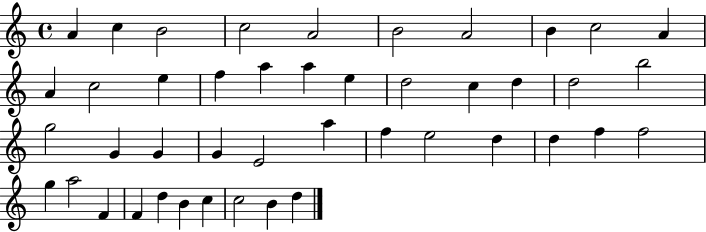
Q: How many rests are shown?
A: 0